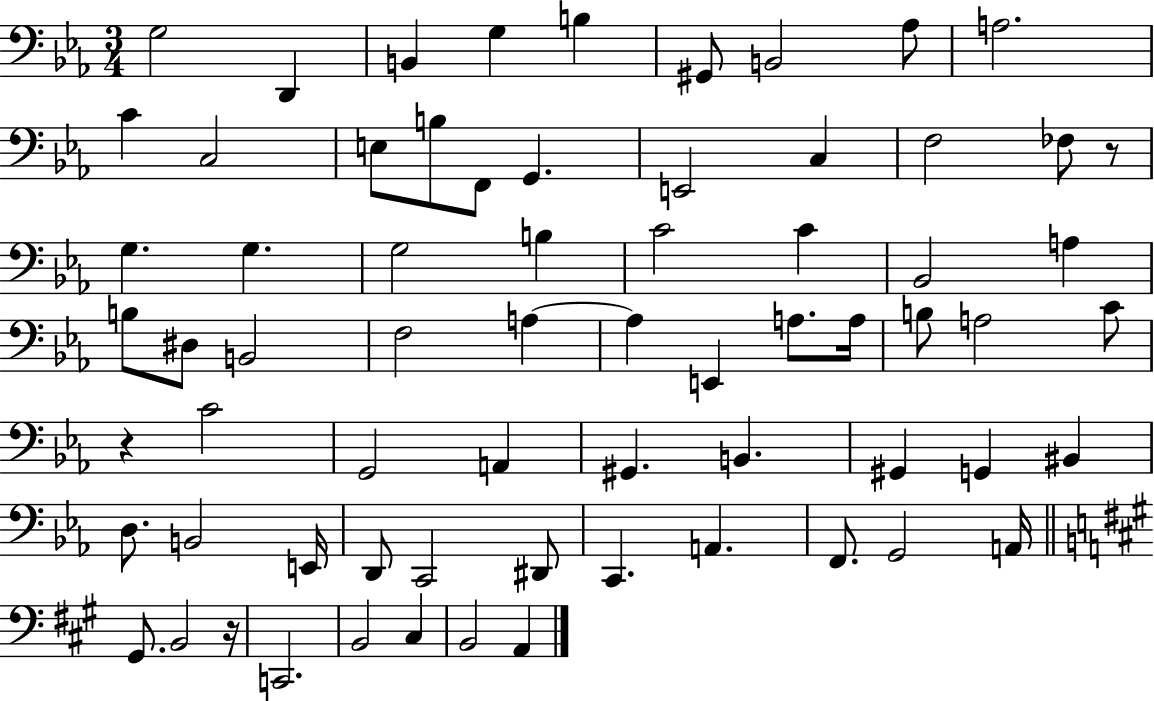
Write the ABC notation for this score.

X:1
T:
M:3/4
L:1/8
K:Eb clef=bass
G,4 D,,2 | =B,,2 G,2 =B,2 | ^G,, =B,,4 A, | =A,6 |
C2 C,4 | =E, =B, F,, G,,3 | =E,,4 C,2 | F,4 _F, z |
G,3 G,3 | G,4 =B,2 | C4 C2 | B,,4 =A,2 |
=B, ^D, =B,,4 | F,4 =A,2- | =A,2 =E,,2 =A,3/2 =A,/2 | =B, =A,4 C |
z2 C4 | G,,4 =A,,2 | ^G,,3 =B,,3 | ^G,,2 =G,,2 ^B,,2 |
D,3/2 =B,,4 =E,,/2 | D,, C,,4 ^D,, | C,,3 =A,,3 | F,,3/2 G,,4 =A,,/2 ||
K:A clef=bass
G,,3/2 B,,4 z/2 | =C,,6 | B,,4 C,2 | B,,4 A,,2 |]